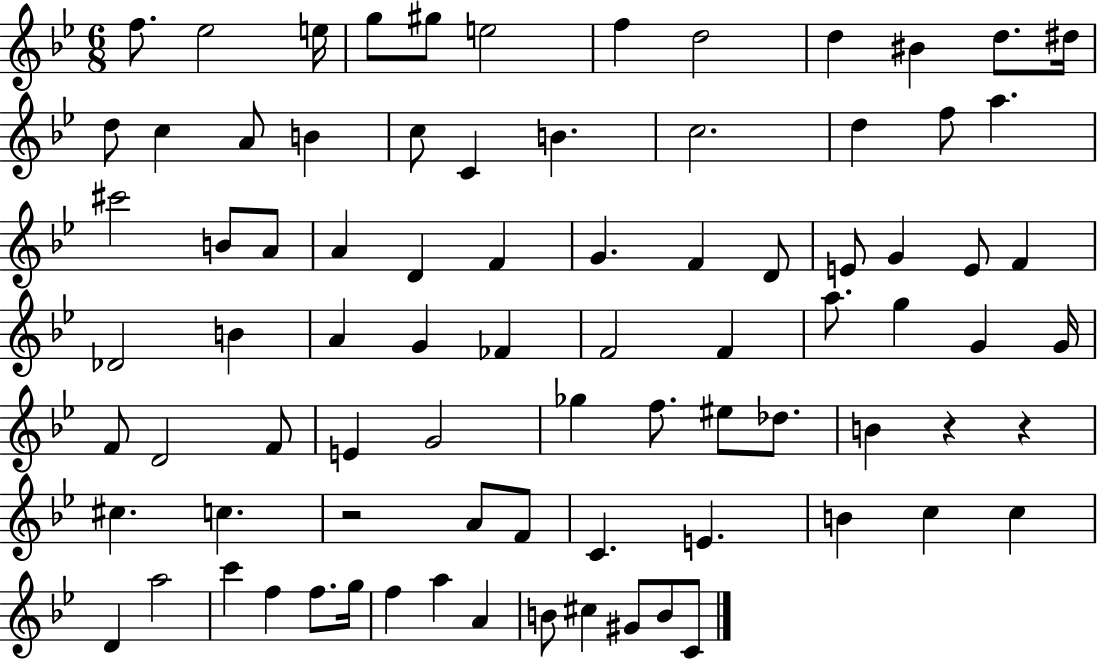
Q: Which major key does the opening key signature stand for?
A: Bb major